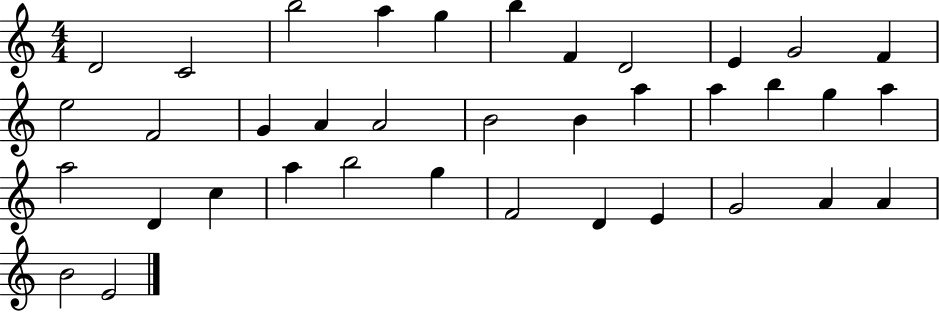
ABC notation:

X:1
T:
M:4/4
L:1/8
K:C
D4 C4 | b4 a2 g2 | b2 F2 D4 | E2 G4 F2 |
e4 F4 | G2 A2 A4 | B4 B2 a2 | a2 b2 g2 a2 |
a4 D2 c2 | a2 b4 g2 | F4 D2 E2 | G4 A2 A2 |
B4 E4 |]